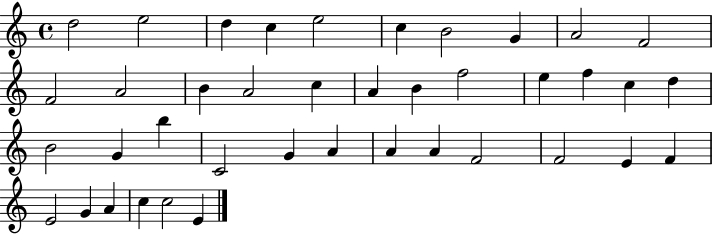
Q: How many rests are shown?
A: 0